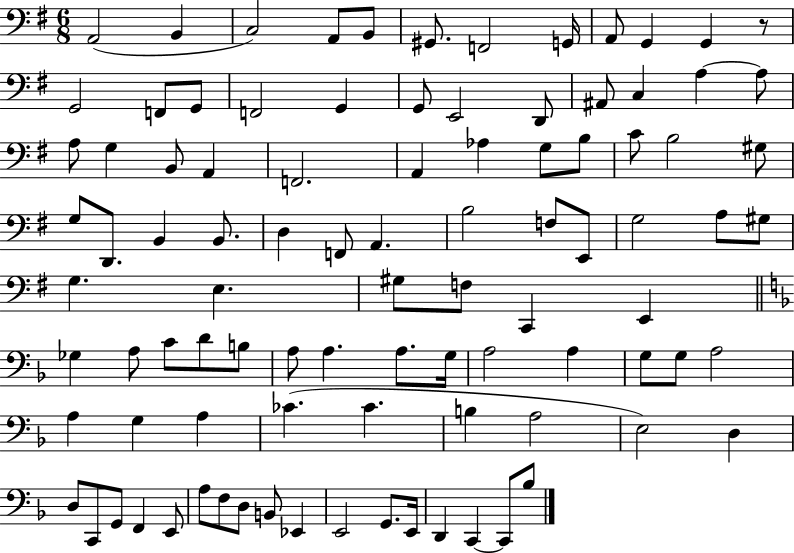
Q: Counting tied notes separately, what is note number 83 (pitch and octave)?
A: A3